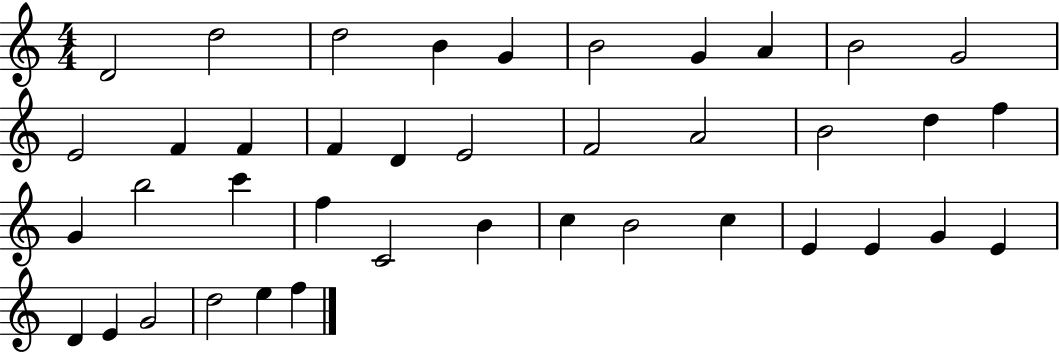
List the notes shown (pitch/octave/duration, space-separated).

D4/h D5/h D5/h B4/q G4/q B4/h G4/q A4/q B4/h G4/h E4/h F4/q F4/q F4/q D4/q E4/h F4/h A4/h B4/h D5/q F5/q G4/q B5/h C6/q F5/q C4/h B4/q C5/q B4/h C5/q E4/q E4/q G4/q E4/q D4/q E4/q G4/h D5/h E5/q F5/q